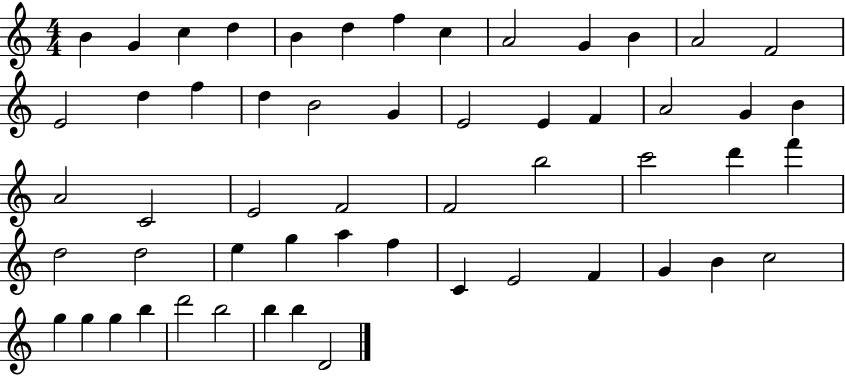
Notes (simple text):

B4/q G4/q C5/q D5/q B4/q D5/q F5/q C5/q A4/h G4/q B4/q A4/h F4/h E4/h D5/q F5/q D5/q B4/h G4/q E4/h E4/q F4/q A4/h G4/q B4/q A4/h C4/h E4/h F4/h F4/h B5/h C6/h D6/q F6/q D5/h D5/h E5/q G5/q A5/q F5/q C4/q E4/h F4/q G4/q B4/q C5/h G5/q G5/q G5/q B5/q D6/h B5/h B5/q B5/q D4/h